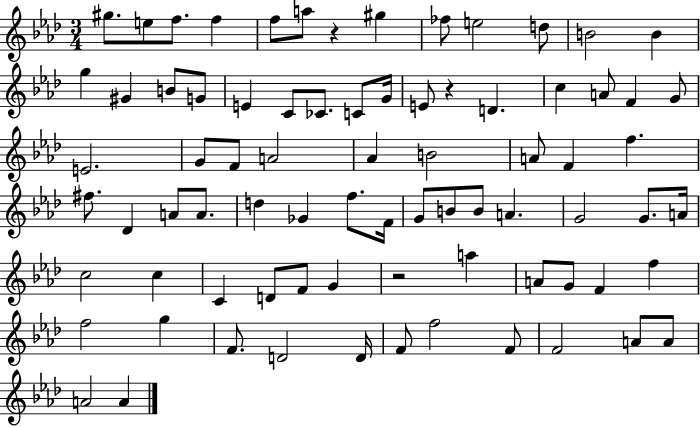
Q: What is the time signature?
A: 3/4